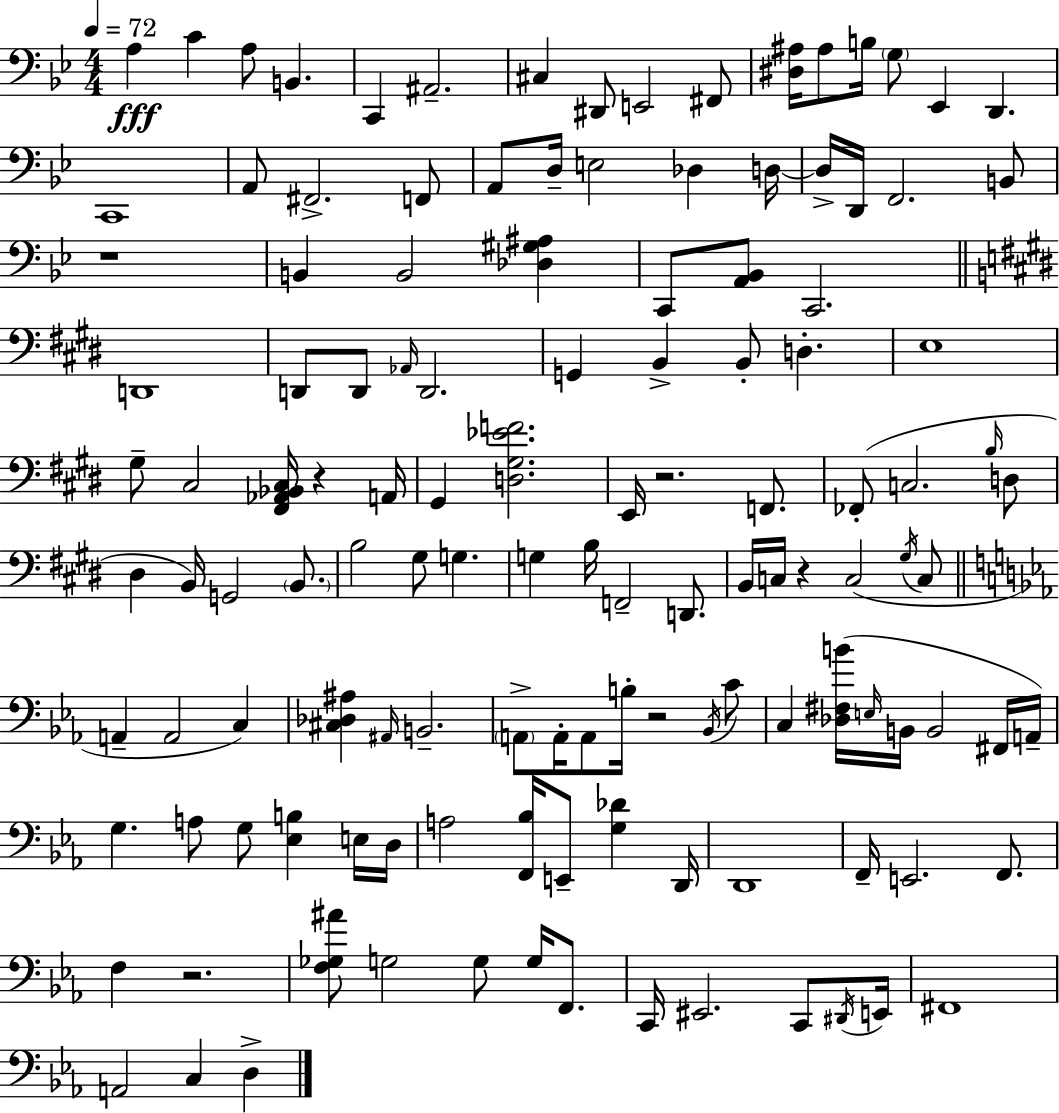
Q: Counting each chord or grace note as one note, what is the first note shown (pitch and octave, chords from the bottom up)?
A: A3